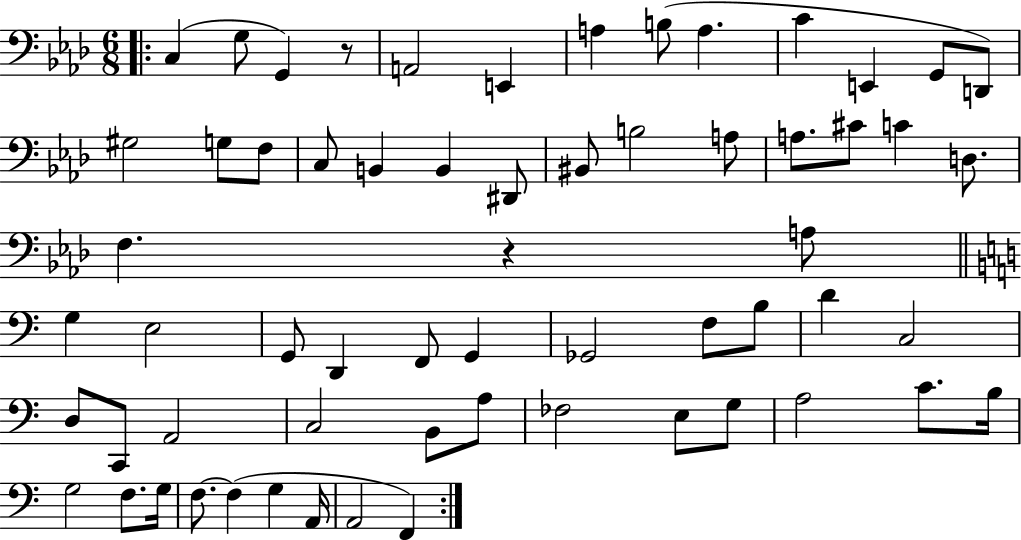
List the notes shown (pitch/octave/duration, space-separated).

C3/q G3/e G2/q R/e A2/h E2/q A3/q B3/e A3/q. C4/q E2/q G2/e D2/e G#3/h G3/e F3/e C3/e B2/q B2/q D#2/e B#2/e B3/h A3/e A3/e. C#4/e C4/q D3/e. F3/q. R/q A3/e G3/q E3/h G2/e D2/q F2/e G2/q Gb2/h F3/e B3/e D4/q C3/h D3/e C2/e A2/h C3/h B2/e A3/e Fb3/h E3/e G3/e A3/h C4/e. B3/s G3/h F3/e. G3/s F3/e. F3/q G3/q A2/s A2/h F2/q